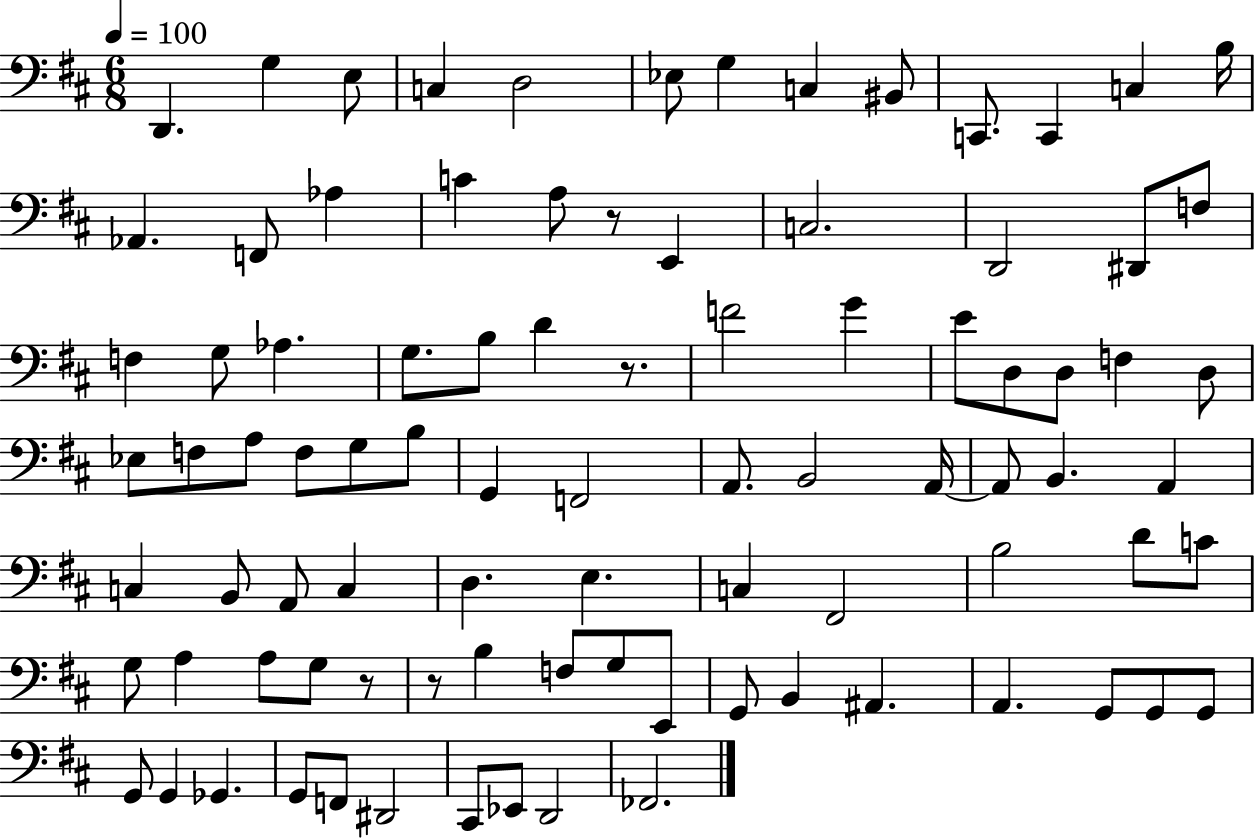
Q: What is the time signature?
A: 6/8